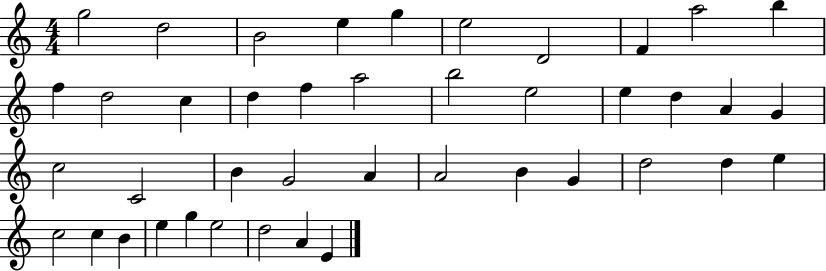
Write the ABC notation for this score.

X:1
T:
M:4/4
L:1/8
K:C
g4 d4 | B4 e2 g2 | e4 D4 | F2 a4 b2 |
f2 d4 c2 | d2 f2 a4 | b4 e4 | e2 d2 A2 G2 |
c4 C4 | B2 G4 A2 | A4 B2 G2 | d4 d2 e2 |
c4 c2 B2 | e2 g2 e4 | d4 A2 E2 |]